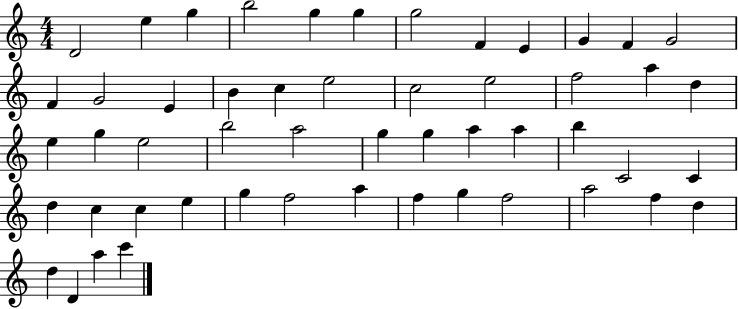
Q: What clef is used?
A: treble